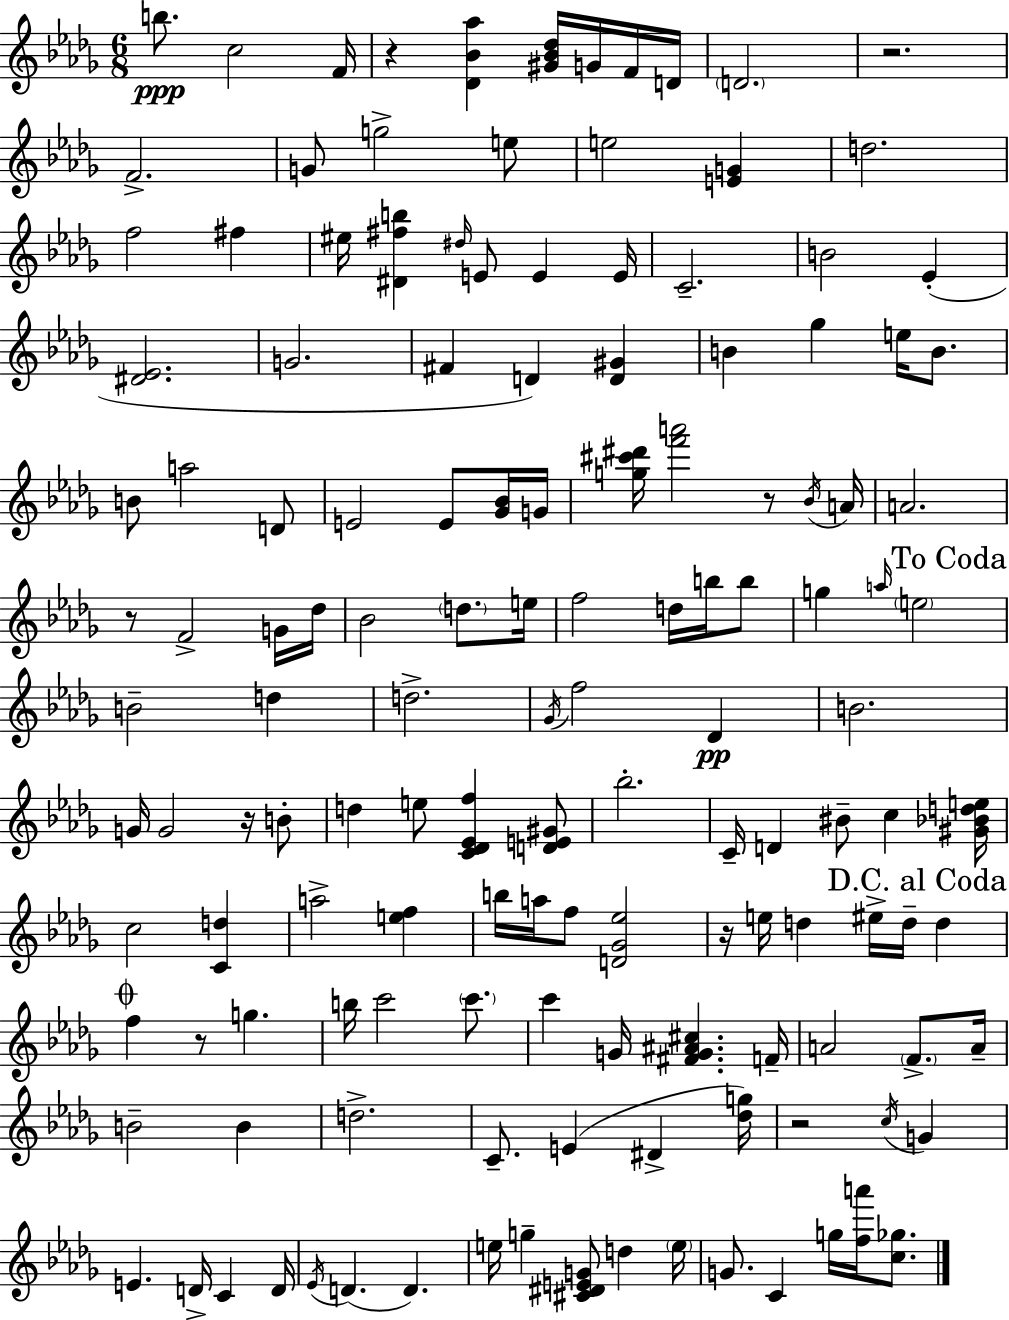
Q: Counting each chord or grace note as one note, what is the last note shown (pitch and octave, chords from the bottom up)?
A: [C5,Gb5]